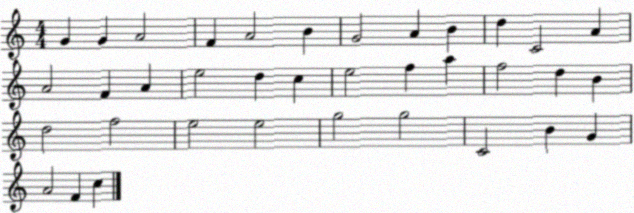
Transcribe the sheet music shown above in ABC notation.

X:1
T:
M:4/4
L:1/8
K:C
G2 G2 A4 | F2 A4 B2 | G4 A2 B2 | d2 C4 A2 |
A4 F2 A2 | e4 d2 c2 | e4 f2 a2 | f4 d2 B2 |
d4 f4 | e4 e4 | g4 g4 | C4 B2 G2 |
A4 F2 c2 |]